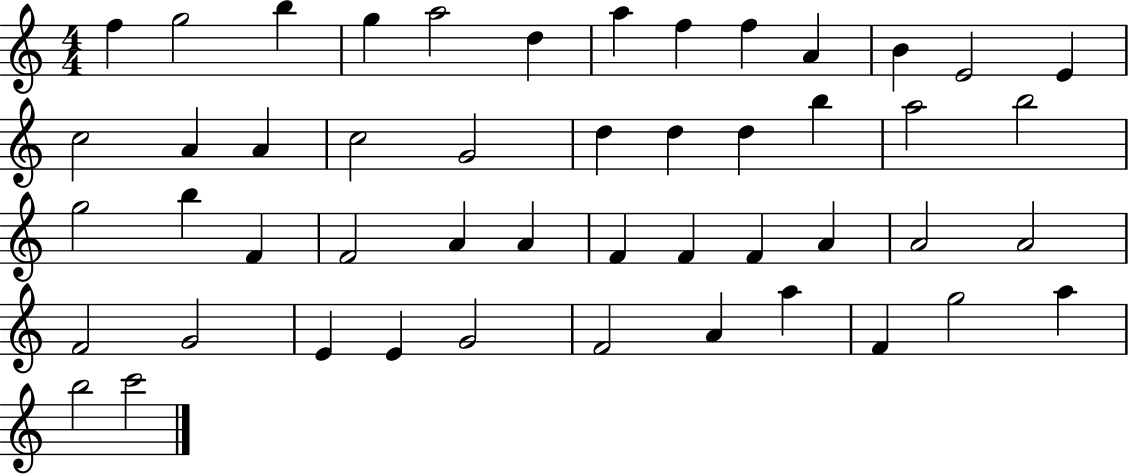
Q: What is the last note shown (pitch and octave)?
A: C6